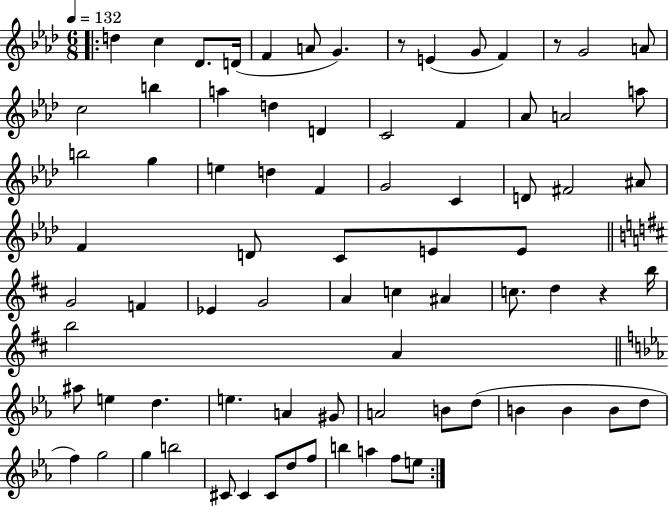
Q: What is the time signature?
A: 6/8